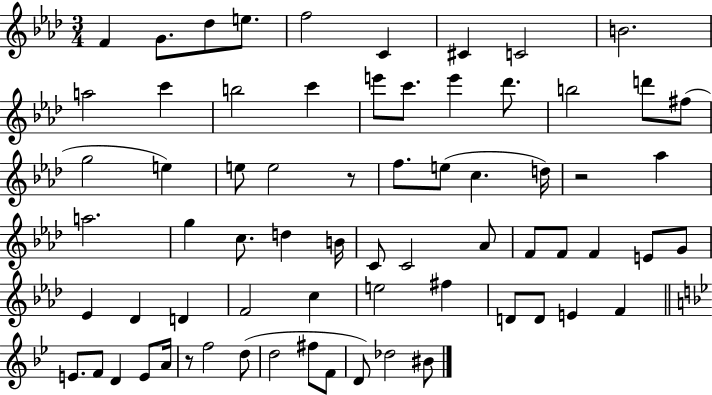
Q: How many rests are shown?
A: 3